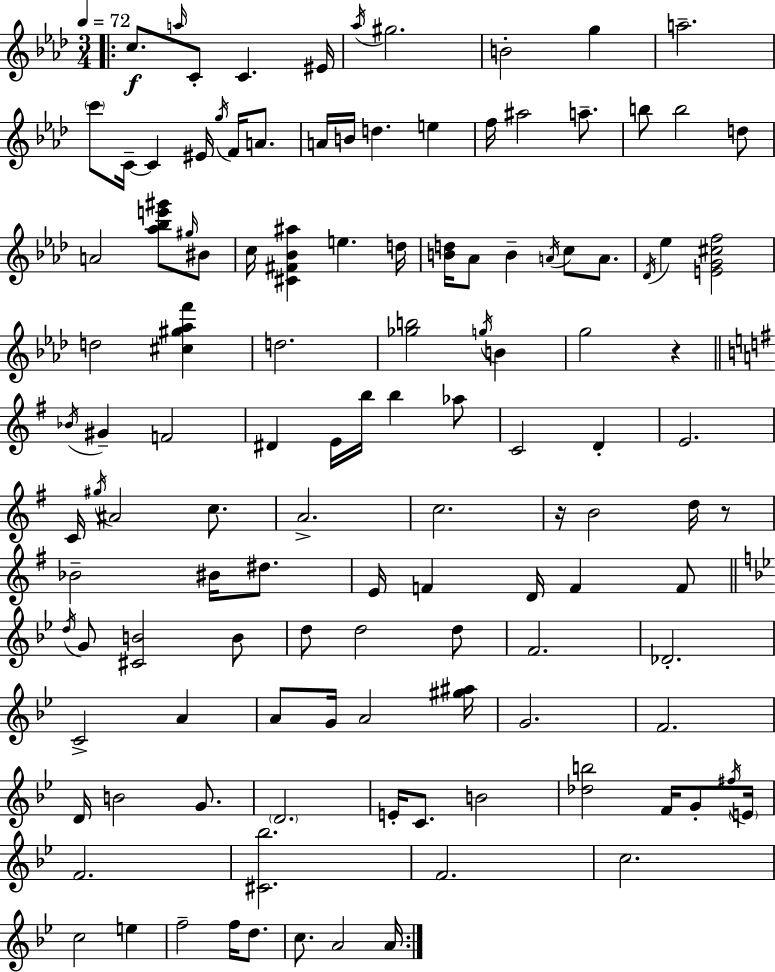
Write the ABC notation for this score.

X:1
T:
M:3/4
L:1/8
Q:1/4=72
K:Ab
|: !f!c3/2 {=a/2} .C C3 ^E/2 | {/a/2} ^g6 | .=B4 g2 | !tenuto!=a6 |
c' !tenuto!C/2- C2 ^E/2 {/g/2} F/2 =A3/2 | =A/2 =B/2 =d3 =e2 | f/2 ^a4 !tenuto!=a3/2 | =b =b4 =d |
=A4 [_ab=e'^g'] {^g/2} ^B | c/2 [^C^FB^a]2 =e3 =d/2 | [=B=d]/2 A !tenuto!=B2 {/=A/2} c =A3/2 | {/D/2} e2 [=EG^cf]4 |
=d4 [^c^gaf']2 | =d6 | [_g=b]4 {/=g/2} =B2 | g4 z2 ||
K:G
{/_B/2} !tenuto!^G2 =F4 | ^D2 E/2 b/2 b2 _a | C4 .D2 | E6 |
C/2 {/^g/2} ^A4 c3/2 | !accent!A6 | c6 | z/2 B4 d/2 z |
!tenuto!_B4 ^B/2 ^d3/2 | E/2 =F2 D/2 =F2 =F ||
K:Gm
{/d/2} G [^C=B]4 =B | d d4 d | F6 | ._D6 |
!accent!C4 A2 | A G/2 A4 [^g^a]/2 | G6 | F6 |
D/2 =B4 G3/2 | D6 | .=E/2 C3/2 =B4 | [_d=b]4 F/2 .G {/^f/2} =E/2 |
F6 | [^Cb]6 | F6 | c6 |
c4 =e2 | !tenuto!f4 f/2 d3/2 | c3/2 A4 A/2 :|